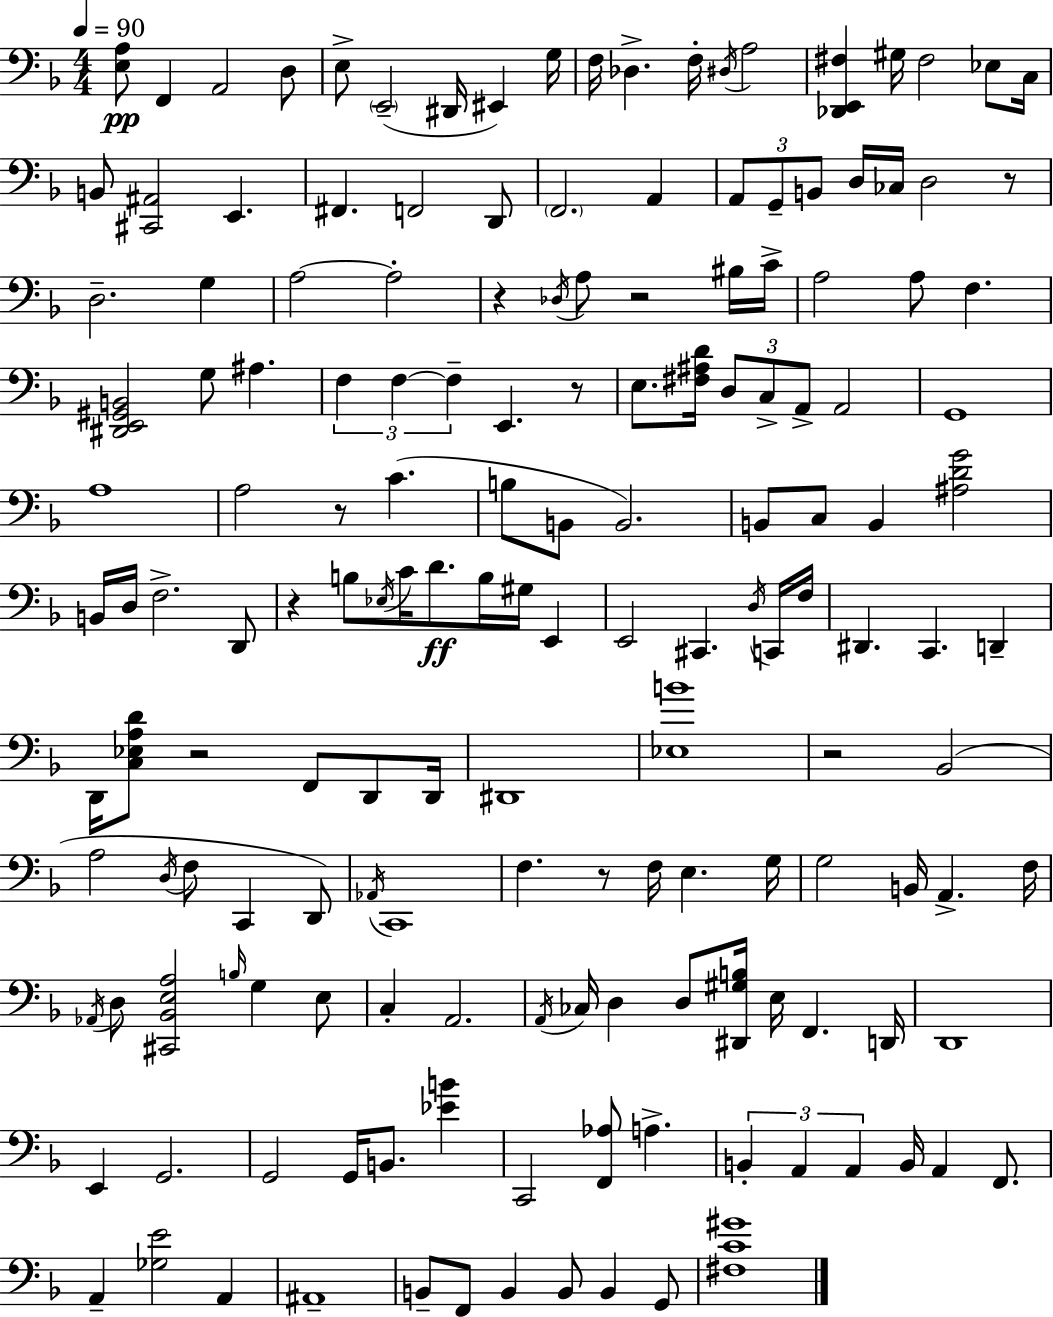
[E3,A3]/e F2/q A2/h D3/e E3/e E2/h D#2/s E#2/q G3/s F3/s Db3/q. F3/s {D#3/s} A3/h [Db2,E2,F#3]/q G#3/s F#3/h Eb3/e C3/s B2/e [C#2,A#2]/h E2/q. F#2/q. F2/h D2/e F2/h. A2/q 3(A2/e G2/e B2/e) D3/s Cb3/s D3/h R/e D3/h. G3/q A3/h A3/h R/q {Db3/s} A3/e R/h B#3/s C4/s A3/h A3/e F3/q. [D#2,E2,G#2,B2]/h G3/e A#3/q. 3(F3/q F3/q F3/q) E2/q. R/e E3/e. [F#3,A#3,D4]/s 3(D3/e C3/e A2/e) A2/h G2/w A3/w A3/h R/e C4/q. B3/e B2/e B2/h. B2/e C3/e B2/q [A#3,D4,G4]/h B2/s D3/s F3/h. D2/e R/q B3/e {Eb3/s} C4/s D4/e. B3/s G#3/s E2/q E2/h C#2/q. {D3/s} C2/s F3/s D#2/q. C2/q. D2/q D2/s [C3,Eb3,A3,D4]/e R/h F2/e D2/e D2/s D#2/w [Eb3,B4]/w R/h Bb2/h A3/h {D3/s} F3/e C2/q D2/e {Ab2/s} C2/w F3/q. R/e F3/s E3/q. G3/s G3/h B2/s A2/q. F3/s {Ab2/s} D3/e [C#2,Bb2,E3,A3]/h {B3/s} G3/q E3/e C3/q A2/h. {A2/s} Cb3/s D3/q D3/e [D#2,G#3,B3]/s E3/s F2/q. D2/s D2/w E2/q G2/h. G2/h G2/s B2/e. [Eb4,B4]/q C2/h [F2,Ab3]/e A3/q. 3(B2/q A2/q A2/q) B2/s A2/q F2/e. A2/q [Gb3,E4]/h A2/q A#2/w B2/e F2/e B2/q B2/e B2/q G2/e [F#3,C4,G#4]/w